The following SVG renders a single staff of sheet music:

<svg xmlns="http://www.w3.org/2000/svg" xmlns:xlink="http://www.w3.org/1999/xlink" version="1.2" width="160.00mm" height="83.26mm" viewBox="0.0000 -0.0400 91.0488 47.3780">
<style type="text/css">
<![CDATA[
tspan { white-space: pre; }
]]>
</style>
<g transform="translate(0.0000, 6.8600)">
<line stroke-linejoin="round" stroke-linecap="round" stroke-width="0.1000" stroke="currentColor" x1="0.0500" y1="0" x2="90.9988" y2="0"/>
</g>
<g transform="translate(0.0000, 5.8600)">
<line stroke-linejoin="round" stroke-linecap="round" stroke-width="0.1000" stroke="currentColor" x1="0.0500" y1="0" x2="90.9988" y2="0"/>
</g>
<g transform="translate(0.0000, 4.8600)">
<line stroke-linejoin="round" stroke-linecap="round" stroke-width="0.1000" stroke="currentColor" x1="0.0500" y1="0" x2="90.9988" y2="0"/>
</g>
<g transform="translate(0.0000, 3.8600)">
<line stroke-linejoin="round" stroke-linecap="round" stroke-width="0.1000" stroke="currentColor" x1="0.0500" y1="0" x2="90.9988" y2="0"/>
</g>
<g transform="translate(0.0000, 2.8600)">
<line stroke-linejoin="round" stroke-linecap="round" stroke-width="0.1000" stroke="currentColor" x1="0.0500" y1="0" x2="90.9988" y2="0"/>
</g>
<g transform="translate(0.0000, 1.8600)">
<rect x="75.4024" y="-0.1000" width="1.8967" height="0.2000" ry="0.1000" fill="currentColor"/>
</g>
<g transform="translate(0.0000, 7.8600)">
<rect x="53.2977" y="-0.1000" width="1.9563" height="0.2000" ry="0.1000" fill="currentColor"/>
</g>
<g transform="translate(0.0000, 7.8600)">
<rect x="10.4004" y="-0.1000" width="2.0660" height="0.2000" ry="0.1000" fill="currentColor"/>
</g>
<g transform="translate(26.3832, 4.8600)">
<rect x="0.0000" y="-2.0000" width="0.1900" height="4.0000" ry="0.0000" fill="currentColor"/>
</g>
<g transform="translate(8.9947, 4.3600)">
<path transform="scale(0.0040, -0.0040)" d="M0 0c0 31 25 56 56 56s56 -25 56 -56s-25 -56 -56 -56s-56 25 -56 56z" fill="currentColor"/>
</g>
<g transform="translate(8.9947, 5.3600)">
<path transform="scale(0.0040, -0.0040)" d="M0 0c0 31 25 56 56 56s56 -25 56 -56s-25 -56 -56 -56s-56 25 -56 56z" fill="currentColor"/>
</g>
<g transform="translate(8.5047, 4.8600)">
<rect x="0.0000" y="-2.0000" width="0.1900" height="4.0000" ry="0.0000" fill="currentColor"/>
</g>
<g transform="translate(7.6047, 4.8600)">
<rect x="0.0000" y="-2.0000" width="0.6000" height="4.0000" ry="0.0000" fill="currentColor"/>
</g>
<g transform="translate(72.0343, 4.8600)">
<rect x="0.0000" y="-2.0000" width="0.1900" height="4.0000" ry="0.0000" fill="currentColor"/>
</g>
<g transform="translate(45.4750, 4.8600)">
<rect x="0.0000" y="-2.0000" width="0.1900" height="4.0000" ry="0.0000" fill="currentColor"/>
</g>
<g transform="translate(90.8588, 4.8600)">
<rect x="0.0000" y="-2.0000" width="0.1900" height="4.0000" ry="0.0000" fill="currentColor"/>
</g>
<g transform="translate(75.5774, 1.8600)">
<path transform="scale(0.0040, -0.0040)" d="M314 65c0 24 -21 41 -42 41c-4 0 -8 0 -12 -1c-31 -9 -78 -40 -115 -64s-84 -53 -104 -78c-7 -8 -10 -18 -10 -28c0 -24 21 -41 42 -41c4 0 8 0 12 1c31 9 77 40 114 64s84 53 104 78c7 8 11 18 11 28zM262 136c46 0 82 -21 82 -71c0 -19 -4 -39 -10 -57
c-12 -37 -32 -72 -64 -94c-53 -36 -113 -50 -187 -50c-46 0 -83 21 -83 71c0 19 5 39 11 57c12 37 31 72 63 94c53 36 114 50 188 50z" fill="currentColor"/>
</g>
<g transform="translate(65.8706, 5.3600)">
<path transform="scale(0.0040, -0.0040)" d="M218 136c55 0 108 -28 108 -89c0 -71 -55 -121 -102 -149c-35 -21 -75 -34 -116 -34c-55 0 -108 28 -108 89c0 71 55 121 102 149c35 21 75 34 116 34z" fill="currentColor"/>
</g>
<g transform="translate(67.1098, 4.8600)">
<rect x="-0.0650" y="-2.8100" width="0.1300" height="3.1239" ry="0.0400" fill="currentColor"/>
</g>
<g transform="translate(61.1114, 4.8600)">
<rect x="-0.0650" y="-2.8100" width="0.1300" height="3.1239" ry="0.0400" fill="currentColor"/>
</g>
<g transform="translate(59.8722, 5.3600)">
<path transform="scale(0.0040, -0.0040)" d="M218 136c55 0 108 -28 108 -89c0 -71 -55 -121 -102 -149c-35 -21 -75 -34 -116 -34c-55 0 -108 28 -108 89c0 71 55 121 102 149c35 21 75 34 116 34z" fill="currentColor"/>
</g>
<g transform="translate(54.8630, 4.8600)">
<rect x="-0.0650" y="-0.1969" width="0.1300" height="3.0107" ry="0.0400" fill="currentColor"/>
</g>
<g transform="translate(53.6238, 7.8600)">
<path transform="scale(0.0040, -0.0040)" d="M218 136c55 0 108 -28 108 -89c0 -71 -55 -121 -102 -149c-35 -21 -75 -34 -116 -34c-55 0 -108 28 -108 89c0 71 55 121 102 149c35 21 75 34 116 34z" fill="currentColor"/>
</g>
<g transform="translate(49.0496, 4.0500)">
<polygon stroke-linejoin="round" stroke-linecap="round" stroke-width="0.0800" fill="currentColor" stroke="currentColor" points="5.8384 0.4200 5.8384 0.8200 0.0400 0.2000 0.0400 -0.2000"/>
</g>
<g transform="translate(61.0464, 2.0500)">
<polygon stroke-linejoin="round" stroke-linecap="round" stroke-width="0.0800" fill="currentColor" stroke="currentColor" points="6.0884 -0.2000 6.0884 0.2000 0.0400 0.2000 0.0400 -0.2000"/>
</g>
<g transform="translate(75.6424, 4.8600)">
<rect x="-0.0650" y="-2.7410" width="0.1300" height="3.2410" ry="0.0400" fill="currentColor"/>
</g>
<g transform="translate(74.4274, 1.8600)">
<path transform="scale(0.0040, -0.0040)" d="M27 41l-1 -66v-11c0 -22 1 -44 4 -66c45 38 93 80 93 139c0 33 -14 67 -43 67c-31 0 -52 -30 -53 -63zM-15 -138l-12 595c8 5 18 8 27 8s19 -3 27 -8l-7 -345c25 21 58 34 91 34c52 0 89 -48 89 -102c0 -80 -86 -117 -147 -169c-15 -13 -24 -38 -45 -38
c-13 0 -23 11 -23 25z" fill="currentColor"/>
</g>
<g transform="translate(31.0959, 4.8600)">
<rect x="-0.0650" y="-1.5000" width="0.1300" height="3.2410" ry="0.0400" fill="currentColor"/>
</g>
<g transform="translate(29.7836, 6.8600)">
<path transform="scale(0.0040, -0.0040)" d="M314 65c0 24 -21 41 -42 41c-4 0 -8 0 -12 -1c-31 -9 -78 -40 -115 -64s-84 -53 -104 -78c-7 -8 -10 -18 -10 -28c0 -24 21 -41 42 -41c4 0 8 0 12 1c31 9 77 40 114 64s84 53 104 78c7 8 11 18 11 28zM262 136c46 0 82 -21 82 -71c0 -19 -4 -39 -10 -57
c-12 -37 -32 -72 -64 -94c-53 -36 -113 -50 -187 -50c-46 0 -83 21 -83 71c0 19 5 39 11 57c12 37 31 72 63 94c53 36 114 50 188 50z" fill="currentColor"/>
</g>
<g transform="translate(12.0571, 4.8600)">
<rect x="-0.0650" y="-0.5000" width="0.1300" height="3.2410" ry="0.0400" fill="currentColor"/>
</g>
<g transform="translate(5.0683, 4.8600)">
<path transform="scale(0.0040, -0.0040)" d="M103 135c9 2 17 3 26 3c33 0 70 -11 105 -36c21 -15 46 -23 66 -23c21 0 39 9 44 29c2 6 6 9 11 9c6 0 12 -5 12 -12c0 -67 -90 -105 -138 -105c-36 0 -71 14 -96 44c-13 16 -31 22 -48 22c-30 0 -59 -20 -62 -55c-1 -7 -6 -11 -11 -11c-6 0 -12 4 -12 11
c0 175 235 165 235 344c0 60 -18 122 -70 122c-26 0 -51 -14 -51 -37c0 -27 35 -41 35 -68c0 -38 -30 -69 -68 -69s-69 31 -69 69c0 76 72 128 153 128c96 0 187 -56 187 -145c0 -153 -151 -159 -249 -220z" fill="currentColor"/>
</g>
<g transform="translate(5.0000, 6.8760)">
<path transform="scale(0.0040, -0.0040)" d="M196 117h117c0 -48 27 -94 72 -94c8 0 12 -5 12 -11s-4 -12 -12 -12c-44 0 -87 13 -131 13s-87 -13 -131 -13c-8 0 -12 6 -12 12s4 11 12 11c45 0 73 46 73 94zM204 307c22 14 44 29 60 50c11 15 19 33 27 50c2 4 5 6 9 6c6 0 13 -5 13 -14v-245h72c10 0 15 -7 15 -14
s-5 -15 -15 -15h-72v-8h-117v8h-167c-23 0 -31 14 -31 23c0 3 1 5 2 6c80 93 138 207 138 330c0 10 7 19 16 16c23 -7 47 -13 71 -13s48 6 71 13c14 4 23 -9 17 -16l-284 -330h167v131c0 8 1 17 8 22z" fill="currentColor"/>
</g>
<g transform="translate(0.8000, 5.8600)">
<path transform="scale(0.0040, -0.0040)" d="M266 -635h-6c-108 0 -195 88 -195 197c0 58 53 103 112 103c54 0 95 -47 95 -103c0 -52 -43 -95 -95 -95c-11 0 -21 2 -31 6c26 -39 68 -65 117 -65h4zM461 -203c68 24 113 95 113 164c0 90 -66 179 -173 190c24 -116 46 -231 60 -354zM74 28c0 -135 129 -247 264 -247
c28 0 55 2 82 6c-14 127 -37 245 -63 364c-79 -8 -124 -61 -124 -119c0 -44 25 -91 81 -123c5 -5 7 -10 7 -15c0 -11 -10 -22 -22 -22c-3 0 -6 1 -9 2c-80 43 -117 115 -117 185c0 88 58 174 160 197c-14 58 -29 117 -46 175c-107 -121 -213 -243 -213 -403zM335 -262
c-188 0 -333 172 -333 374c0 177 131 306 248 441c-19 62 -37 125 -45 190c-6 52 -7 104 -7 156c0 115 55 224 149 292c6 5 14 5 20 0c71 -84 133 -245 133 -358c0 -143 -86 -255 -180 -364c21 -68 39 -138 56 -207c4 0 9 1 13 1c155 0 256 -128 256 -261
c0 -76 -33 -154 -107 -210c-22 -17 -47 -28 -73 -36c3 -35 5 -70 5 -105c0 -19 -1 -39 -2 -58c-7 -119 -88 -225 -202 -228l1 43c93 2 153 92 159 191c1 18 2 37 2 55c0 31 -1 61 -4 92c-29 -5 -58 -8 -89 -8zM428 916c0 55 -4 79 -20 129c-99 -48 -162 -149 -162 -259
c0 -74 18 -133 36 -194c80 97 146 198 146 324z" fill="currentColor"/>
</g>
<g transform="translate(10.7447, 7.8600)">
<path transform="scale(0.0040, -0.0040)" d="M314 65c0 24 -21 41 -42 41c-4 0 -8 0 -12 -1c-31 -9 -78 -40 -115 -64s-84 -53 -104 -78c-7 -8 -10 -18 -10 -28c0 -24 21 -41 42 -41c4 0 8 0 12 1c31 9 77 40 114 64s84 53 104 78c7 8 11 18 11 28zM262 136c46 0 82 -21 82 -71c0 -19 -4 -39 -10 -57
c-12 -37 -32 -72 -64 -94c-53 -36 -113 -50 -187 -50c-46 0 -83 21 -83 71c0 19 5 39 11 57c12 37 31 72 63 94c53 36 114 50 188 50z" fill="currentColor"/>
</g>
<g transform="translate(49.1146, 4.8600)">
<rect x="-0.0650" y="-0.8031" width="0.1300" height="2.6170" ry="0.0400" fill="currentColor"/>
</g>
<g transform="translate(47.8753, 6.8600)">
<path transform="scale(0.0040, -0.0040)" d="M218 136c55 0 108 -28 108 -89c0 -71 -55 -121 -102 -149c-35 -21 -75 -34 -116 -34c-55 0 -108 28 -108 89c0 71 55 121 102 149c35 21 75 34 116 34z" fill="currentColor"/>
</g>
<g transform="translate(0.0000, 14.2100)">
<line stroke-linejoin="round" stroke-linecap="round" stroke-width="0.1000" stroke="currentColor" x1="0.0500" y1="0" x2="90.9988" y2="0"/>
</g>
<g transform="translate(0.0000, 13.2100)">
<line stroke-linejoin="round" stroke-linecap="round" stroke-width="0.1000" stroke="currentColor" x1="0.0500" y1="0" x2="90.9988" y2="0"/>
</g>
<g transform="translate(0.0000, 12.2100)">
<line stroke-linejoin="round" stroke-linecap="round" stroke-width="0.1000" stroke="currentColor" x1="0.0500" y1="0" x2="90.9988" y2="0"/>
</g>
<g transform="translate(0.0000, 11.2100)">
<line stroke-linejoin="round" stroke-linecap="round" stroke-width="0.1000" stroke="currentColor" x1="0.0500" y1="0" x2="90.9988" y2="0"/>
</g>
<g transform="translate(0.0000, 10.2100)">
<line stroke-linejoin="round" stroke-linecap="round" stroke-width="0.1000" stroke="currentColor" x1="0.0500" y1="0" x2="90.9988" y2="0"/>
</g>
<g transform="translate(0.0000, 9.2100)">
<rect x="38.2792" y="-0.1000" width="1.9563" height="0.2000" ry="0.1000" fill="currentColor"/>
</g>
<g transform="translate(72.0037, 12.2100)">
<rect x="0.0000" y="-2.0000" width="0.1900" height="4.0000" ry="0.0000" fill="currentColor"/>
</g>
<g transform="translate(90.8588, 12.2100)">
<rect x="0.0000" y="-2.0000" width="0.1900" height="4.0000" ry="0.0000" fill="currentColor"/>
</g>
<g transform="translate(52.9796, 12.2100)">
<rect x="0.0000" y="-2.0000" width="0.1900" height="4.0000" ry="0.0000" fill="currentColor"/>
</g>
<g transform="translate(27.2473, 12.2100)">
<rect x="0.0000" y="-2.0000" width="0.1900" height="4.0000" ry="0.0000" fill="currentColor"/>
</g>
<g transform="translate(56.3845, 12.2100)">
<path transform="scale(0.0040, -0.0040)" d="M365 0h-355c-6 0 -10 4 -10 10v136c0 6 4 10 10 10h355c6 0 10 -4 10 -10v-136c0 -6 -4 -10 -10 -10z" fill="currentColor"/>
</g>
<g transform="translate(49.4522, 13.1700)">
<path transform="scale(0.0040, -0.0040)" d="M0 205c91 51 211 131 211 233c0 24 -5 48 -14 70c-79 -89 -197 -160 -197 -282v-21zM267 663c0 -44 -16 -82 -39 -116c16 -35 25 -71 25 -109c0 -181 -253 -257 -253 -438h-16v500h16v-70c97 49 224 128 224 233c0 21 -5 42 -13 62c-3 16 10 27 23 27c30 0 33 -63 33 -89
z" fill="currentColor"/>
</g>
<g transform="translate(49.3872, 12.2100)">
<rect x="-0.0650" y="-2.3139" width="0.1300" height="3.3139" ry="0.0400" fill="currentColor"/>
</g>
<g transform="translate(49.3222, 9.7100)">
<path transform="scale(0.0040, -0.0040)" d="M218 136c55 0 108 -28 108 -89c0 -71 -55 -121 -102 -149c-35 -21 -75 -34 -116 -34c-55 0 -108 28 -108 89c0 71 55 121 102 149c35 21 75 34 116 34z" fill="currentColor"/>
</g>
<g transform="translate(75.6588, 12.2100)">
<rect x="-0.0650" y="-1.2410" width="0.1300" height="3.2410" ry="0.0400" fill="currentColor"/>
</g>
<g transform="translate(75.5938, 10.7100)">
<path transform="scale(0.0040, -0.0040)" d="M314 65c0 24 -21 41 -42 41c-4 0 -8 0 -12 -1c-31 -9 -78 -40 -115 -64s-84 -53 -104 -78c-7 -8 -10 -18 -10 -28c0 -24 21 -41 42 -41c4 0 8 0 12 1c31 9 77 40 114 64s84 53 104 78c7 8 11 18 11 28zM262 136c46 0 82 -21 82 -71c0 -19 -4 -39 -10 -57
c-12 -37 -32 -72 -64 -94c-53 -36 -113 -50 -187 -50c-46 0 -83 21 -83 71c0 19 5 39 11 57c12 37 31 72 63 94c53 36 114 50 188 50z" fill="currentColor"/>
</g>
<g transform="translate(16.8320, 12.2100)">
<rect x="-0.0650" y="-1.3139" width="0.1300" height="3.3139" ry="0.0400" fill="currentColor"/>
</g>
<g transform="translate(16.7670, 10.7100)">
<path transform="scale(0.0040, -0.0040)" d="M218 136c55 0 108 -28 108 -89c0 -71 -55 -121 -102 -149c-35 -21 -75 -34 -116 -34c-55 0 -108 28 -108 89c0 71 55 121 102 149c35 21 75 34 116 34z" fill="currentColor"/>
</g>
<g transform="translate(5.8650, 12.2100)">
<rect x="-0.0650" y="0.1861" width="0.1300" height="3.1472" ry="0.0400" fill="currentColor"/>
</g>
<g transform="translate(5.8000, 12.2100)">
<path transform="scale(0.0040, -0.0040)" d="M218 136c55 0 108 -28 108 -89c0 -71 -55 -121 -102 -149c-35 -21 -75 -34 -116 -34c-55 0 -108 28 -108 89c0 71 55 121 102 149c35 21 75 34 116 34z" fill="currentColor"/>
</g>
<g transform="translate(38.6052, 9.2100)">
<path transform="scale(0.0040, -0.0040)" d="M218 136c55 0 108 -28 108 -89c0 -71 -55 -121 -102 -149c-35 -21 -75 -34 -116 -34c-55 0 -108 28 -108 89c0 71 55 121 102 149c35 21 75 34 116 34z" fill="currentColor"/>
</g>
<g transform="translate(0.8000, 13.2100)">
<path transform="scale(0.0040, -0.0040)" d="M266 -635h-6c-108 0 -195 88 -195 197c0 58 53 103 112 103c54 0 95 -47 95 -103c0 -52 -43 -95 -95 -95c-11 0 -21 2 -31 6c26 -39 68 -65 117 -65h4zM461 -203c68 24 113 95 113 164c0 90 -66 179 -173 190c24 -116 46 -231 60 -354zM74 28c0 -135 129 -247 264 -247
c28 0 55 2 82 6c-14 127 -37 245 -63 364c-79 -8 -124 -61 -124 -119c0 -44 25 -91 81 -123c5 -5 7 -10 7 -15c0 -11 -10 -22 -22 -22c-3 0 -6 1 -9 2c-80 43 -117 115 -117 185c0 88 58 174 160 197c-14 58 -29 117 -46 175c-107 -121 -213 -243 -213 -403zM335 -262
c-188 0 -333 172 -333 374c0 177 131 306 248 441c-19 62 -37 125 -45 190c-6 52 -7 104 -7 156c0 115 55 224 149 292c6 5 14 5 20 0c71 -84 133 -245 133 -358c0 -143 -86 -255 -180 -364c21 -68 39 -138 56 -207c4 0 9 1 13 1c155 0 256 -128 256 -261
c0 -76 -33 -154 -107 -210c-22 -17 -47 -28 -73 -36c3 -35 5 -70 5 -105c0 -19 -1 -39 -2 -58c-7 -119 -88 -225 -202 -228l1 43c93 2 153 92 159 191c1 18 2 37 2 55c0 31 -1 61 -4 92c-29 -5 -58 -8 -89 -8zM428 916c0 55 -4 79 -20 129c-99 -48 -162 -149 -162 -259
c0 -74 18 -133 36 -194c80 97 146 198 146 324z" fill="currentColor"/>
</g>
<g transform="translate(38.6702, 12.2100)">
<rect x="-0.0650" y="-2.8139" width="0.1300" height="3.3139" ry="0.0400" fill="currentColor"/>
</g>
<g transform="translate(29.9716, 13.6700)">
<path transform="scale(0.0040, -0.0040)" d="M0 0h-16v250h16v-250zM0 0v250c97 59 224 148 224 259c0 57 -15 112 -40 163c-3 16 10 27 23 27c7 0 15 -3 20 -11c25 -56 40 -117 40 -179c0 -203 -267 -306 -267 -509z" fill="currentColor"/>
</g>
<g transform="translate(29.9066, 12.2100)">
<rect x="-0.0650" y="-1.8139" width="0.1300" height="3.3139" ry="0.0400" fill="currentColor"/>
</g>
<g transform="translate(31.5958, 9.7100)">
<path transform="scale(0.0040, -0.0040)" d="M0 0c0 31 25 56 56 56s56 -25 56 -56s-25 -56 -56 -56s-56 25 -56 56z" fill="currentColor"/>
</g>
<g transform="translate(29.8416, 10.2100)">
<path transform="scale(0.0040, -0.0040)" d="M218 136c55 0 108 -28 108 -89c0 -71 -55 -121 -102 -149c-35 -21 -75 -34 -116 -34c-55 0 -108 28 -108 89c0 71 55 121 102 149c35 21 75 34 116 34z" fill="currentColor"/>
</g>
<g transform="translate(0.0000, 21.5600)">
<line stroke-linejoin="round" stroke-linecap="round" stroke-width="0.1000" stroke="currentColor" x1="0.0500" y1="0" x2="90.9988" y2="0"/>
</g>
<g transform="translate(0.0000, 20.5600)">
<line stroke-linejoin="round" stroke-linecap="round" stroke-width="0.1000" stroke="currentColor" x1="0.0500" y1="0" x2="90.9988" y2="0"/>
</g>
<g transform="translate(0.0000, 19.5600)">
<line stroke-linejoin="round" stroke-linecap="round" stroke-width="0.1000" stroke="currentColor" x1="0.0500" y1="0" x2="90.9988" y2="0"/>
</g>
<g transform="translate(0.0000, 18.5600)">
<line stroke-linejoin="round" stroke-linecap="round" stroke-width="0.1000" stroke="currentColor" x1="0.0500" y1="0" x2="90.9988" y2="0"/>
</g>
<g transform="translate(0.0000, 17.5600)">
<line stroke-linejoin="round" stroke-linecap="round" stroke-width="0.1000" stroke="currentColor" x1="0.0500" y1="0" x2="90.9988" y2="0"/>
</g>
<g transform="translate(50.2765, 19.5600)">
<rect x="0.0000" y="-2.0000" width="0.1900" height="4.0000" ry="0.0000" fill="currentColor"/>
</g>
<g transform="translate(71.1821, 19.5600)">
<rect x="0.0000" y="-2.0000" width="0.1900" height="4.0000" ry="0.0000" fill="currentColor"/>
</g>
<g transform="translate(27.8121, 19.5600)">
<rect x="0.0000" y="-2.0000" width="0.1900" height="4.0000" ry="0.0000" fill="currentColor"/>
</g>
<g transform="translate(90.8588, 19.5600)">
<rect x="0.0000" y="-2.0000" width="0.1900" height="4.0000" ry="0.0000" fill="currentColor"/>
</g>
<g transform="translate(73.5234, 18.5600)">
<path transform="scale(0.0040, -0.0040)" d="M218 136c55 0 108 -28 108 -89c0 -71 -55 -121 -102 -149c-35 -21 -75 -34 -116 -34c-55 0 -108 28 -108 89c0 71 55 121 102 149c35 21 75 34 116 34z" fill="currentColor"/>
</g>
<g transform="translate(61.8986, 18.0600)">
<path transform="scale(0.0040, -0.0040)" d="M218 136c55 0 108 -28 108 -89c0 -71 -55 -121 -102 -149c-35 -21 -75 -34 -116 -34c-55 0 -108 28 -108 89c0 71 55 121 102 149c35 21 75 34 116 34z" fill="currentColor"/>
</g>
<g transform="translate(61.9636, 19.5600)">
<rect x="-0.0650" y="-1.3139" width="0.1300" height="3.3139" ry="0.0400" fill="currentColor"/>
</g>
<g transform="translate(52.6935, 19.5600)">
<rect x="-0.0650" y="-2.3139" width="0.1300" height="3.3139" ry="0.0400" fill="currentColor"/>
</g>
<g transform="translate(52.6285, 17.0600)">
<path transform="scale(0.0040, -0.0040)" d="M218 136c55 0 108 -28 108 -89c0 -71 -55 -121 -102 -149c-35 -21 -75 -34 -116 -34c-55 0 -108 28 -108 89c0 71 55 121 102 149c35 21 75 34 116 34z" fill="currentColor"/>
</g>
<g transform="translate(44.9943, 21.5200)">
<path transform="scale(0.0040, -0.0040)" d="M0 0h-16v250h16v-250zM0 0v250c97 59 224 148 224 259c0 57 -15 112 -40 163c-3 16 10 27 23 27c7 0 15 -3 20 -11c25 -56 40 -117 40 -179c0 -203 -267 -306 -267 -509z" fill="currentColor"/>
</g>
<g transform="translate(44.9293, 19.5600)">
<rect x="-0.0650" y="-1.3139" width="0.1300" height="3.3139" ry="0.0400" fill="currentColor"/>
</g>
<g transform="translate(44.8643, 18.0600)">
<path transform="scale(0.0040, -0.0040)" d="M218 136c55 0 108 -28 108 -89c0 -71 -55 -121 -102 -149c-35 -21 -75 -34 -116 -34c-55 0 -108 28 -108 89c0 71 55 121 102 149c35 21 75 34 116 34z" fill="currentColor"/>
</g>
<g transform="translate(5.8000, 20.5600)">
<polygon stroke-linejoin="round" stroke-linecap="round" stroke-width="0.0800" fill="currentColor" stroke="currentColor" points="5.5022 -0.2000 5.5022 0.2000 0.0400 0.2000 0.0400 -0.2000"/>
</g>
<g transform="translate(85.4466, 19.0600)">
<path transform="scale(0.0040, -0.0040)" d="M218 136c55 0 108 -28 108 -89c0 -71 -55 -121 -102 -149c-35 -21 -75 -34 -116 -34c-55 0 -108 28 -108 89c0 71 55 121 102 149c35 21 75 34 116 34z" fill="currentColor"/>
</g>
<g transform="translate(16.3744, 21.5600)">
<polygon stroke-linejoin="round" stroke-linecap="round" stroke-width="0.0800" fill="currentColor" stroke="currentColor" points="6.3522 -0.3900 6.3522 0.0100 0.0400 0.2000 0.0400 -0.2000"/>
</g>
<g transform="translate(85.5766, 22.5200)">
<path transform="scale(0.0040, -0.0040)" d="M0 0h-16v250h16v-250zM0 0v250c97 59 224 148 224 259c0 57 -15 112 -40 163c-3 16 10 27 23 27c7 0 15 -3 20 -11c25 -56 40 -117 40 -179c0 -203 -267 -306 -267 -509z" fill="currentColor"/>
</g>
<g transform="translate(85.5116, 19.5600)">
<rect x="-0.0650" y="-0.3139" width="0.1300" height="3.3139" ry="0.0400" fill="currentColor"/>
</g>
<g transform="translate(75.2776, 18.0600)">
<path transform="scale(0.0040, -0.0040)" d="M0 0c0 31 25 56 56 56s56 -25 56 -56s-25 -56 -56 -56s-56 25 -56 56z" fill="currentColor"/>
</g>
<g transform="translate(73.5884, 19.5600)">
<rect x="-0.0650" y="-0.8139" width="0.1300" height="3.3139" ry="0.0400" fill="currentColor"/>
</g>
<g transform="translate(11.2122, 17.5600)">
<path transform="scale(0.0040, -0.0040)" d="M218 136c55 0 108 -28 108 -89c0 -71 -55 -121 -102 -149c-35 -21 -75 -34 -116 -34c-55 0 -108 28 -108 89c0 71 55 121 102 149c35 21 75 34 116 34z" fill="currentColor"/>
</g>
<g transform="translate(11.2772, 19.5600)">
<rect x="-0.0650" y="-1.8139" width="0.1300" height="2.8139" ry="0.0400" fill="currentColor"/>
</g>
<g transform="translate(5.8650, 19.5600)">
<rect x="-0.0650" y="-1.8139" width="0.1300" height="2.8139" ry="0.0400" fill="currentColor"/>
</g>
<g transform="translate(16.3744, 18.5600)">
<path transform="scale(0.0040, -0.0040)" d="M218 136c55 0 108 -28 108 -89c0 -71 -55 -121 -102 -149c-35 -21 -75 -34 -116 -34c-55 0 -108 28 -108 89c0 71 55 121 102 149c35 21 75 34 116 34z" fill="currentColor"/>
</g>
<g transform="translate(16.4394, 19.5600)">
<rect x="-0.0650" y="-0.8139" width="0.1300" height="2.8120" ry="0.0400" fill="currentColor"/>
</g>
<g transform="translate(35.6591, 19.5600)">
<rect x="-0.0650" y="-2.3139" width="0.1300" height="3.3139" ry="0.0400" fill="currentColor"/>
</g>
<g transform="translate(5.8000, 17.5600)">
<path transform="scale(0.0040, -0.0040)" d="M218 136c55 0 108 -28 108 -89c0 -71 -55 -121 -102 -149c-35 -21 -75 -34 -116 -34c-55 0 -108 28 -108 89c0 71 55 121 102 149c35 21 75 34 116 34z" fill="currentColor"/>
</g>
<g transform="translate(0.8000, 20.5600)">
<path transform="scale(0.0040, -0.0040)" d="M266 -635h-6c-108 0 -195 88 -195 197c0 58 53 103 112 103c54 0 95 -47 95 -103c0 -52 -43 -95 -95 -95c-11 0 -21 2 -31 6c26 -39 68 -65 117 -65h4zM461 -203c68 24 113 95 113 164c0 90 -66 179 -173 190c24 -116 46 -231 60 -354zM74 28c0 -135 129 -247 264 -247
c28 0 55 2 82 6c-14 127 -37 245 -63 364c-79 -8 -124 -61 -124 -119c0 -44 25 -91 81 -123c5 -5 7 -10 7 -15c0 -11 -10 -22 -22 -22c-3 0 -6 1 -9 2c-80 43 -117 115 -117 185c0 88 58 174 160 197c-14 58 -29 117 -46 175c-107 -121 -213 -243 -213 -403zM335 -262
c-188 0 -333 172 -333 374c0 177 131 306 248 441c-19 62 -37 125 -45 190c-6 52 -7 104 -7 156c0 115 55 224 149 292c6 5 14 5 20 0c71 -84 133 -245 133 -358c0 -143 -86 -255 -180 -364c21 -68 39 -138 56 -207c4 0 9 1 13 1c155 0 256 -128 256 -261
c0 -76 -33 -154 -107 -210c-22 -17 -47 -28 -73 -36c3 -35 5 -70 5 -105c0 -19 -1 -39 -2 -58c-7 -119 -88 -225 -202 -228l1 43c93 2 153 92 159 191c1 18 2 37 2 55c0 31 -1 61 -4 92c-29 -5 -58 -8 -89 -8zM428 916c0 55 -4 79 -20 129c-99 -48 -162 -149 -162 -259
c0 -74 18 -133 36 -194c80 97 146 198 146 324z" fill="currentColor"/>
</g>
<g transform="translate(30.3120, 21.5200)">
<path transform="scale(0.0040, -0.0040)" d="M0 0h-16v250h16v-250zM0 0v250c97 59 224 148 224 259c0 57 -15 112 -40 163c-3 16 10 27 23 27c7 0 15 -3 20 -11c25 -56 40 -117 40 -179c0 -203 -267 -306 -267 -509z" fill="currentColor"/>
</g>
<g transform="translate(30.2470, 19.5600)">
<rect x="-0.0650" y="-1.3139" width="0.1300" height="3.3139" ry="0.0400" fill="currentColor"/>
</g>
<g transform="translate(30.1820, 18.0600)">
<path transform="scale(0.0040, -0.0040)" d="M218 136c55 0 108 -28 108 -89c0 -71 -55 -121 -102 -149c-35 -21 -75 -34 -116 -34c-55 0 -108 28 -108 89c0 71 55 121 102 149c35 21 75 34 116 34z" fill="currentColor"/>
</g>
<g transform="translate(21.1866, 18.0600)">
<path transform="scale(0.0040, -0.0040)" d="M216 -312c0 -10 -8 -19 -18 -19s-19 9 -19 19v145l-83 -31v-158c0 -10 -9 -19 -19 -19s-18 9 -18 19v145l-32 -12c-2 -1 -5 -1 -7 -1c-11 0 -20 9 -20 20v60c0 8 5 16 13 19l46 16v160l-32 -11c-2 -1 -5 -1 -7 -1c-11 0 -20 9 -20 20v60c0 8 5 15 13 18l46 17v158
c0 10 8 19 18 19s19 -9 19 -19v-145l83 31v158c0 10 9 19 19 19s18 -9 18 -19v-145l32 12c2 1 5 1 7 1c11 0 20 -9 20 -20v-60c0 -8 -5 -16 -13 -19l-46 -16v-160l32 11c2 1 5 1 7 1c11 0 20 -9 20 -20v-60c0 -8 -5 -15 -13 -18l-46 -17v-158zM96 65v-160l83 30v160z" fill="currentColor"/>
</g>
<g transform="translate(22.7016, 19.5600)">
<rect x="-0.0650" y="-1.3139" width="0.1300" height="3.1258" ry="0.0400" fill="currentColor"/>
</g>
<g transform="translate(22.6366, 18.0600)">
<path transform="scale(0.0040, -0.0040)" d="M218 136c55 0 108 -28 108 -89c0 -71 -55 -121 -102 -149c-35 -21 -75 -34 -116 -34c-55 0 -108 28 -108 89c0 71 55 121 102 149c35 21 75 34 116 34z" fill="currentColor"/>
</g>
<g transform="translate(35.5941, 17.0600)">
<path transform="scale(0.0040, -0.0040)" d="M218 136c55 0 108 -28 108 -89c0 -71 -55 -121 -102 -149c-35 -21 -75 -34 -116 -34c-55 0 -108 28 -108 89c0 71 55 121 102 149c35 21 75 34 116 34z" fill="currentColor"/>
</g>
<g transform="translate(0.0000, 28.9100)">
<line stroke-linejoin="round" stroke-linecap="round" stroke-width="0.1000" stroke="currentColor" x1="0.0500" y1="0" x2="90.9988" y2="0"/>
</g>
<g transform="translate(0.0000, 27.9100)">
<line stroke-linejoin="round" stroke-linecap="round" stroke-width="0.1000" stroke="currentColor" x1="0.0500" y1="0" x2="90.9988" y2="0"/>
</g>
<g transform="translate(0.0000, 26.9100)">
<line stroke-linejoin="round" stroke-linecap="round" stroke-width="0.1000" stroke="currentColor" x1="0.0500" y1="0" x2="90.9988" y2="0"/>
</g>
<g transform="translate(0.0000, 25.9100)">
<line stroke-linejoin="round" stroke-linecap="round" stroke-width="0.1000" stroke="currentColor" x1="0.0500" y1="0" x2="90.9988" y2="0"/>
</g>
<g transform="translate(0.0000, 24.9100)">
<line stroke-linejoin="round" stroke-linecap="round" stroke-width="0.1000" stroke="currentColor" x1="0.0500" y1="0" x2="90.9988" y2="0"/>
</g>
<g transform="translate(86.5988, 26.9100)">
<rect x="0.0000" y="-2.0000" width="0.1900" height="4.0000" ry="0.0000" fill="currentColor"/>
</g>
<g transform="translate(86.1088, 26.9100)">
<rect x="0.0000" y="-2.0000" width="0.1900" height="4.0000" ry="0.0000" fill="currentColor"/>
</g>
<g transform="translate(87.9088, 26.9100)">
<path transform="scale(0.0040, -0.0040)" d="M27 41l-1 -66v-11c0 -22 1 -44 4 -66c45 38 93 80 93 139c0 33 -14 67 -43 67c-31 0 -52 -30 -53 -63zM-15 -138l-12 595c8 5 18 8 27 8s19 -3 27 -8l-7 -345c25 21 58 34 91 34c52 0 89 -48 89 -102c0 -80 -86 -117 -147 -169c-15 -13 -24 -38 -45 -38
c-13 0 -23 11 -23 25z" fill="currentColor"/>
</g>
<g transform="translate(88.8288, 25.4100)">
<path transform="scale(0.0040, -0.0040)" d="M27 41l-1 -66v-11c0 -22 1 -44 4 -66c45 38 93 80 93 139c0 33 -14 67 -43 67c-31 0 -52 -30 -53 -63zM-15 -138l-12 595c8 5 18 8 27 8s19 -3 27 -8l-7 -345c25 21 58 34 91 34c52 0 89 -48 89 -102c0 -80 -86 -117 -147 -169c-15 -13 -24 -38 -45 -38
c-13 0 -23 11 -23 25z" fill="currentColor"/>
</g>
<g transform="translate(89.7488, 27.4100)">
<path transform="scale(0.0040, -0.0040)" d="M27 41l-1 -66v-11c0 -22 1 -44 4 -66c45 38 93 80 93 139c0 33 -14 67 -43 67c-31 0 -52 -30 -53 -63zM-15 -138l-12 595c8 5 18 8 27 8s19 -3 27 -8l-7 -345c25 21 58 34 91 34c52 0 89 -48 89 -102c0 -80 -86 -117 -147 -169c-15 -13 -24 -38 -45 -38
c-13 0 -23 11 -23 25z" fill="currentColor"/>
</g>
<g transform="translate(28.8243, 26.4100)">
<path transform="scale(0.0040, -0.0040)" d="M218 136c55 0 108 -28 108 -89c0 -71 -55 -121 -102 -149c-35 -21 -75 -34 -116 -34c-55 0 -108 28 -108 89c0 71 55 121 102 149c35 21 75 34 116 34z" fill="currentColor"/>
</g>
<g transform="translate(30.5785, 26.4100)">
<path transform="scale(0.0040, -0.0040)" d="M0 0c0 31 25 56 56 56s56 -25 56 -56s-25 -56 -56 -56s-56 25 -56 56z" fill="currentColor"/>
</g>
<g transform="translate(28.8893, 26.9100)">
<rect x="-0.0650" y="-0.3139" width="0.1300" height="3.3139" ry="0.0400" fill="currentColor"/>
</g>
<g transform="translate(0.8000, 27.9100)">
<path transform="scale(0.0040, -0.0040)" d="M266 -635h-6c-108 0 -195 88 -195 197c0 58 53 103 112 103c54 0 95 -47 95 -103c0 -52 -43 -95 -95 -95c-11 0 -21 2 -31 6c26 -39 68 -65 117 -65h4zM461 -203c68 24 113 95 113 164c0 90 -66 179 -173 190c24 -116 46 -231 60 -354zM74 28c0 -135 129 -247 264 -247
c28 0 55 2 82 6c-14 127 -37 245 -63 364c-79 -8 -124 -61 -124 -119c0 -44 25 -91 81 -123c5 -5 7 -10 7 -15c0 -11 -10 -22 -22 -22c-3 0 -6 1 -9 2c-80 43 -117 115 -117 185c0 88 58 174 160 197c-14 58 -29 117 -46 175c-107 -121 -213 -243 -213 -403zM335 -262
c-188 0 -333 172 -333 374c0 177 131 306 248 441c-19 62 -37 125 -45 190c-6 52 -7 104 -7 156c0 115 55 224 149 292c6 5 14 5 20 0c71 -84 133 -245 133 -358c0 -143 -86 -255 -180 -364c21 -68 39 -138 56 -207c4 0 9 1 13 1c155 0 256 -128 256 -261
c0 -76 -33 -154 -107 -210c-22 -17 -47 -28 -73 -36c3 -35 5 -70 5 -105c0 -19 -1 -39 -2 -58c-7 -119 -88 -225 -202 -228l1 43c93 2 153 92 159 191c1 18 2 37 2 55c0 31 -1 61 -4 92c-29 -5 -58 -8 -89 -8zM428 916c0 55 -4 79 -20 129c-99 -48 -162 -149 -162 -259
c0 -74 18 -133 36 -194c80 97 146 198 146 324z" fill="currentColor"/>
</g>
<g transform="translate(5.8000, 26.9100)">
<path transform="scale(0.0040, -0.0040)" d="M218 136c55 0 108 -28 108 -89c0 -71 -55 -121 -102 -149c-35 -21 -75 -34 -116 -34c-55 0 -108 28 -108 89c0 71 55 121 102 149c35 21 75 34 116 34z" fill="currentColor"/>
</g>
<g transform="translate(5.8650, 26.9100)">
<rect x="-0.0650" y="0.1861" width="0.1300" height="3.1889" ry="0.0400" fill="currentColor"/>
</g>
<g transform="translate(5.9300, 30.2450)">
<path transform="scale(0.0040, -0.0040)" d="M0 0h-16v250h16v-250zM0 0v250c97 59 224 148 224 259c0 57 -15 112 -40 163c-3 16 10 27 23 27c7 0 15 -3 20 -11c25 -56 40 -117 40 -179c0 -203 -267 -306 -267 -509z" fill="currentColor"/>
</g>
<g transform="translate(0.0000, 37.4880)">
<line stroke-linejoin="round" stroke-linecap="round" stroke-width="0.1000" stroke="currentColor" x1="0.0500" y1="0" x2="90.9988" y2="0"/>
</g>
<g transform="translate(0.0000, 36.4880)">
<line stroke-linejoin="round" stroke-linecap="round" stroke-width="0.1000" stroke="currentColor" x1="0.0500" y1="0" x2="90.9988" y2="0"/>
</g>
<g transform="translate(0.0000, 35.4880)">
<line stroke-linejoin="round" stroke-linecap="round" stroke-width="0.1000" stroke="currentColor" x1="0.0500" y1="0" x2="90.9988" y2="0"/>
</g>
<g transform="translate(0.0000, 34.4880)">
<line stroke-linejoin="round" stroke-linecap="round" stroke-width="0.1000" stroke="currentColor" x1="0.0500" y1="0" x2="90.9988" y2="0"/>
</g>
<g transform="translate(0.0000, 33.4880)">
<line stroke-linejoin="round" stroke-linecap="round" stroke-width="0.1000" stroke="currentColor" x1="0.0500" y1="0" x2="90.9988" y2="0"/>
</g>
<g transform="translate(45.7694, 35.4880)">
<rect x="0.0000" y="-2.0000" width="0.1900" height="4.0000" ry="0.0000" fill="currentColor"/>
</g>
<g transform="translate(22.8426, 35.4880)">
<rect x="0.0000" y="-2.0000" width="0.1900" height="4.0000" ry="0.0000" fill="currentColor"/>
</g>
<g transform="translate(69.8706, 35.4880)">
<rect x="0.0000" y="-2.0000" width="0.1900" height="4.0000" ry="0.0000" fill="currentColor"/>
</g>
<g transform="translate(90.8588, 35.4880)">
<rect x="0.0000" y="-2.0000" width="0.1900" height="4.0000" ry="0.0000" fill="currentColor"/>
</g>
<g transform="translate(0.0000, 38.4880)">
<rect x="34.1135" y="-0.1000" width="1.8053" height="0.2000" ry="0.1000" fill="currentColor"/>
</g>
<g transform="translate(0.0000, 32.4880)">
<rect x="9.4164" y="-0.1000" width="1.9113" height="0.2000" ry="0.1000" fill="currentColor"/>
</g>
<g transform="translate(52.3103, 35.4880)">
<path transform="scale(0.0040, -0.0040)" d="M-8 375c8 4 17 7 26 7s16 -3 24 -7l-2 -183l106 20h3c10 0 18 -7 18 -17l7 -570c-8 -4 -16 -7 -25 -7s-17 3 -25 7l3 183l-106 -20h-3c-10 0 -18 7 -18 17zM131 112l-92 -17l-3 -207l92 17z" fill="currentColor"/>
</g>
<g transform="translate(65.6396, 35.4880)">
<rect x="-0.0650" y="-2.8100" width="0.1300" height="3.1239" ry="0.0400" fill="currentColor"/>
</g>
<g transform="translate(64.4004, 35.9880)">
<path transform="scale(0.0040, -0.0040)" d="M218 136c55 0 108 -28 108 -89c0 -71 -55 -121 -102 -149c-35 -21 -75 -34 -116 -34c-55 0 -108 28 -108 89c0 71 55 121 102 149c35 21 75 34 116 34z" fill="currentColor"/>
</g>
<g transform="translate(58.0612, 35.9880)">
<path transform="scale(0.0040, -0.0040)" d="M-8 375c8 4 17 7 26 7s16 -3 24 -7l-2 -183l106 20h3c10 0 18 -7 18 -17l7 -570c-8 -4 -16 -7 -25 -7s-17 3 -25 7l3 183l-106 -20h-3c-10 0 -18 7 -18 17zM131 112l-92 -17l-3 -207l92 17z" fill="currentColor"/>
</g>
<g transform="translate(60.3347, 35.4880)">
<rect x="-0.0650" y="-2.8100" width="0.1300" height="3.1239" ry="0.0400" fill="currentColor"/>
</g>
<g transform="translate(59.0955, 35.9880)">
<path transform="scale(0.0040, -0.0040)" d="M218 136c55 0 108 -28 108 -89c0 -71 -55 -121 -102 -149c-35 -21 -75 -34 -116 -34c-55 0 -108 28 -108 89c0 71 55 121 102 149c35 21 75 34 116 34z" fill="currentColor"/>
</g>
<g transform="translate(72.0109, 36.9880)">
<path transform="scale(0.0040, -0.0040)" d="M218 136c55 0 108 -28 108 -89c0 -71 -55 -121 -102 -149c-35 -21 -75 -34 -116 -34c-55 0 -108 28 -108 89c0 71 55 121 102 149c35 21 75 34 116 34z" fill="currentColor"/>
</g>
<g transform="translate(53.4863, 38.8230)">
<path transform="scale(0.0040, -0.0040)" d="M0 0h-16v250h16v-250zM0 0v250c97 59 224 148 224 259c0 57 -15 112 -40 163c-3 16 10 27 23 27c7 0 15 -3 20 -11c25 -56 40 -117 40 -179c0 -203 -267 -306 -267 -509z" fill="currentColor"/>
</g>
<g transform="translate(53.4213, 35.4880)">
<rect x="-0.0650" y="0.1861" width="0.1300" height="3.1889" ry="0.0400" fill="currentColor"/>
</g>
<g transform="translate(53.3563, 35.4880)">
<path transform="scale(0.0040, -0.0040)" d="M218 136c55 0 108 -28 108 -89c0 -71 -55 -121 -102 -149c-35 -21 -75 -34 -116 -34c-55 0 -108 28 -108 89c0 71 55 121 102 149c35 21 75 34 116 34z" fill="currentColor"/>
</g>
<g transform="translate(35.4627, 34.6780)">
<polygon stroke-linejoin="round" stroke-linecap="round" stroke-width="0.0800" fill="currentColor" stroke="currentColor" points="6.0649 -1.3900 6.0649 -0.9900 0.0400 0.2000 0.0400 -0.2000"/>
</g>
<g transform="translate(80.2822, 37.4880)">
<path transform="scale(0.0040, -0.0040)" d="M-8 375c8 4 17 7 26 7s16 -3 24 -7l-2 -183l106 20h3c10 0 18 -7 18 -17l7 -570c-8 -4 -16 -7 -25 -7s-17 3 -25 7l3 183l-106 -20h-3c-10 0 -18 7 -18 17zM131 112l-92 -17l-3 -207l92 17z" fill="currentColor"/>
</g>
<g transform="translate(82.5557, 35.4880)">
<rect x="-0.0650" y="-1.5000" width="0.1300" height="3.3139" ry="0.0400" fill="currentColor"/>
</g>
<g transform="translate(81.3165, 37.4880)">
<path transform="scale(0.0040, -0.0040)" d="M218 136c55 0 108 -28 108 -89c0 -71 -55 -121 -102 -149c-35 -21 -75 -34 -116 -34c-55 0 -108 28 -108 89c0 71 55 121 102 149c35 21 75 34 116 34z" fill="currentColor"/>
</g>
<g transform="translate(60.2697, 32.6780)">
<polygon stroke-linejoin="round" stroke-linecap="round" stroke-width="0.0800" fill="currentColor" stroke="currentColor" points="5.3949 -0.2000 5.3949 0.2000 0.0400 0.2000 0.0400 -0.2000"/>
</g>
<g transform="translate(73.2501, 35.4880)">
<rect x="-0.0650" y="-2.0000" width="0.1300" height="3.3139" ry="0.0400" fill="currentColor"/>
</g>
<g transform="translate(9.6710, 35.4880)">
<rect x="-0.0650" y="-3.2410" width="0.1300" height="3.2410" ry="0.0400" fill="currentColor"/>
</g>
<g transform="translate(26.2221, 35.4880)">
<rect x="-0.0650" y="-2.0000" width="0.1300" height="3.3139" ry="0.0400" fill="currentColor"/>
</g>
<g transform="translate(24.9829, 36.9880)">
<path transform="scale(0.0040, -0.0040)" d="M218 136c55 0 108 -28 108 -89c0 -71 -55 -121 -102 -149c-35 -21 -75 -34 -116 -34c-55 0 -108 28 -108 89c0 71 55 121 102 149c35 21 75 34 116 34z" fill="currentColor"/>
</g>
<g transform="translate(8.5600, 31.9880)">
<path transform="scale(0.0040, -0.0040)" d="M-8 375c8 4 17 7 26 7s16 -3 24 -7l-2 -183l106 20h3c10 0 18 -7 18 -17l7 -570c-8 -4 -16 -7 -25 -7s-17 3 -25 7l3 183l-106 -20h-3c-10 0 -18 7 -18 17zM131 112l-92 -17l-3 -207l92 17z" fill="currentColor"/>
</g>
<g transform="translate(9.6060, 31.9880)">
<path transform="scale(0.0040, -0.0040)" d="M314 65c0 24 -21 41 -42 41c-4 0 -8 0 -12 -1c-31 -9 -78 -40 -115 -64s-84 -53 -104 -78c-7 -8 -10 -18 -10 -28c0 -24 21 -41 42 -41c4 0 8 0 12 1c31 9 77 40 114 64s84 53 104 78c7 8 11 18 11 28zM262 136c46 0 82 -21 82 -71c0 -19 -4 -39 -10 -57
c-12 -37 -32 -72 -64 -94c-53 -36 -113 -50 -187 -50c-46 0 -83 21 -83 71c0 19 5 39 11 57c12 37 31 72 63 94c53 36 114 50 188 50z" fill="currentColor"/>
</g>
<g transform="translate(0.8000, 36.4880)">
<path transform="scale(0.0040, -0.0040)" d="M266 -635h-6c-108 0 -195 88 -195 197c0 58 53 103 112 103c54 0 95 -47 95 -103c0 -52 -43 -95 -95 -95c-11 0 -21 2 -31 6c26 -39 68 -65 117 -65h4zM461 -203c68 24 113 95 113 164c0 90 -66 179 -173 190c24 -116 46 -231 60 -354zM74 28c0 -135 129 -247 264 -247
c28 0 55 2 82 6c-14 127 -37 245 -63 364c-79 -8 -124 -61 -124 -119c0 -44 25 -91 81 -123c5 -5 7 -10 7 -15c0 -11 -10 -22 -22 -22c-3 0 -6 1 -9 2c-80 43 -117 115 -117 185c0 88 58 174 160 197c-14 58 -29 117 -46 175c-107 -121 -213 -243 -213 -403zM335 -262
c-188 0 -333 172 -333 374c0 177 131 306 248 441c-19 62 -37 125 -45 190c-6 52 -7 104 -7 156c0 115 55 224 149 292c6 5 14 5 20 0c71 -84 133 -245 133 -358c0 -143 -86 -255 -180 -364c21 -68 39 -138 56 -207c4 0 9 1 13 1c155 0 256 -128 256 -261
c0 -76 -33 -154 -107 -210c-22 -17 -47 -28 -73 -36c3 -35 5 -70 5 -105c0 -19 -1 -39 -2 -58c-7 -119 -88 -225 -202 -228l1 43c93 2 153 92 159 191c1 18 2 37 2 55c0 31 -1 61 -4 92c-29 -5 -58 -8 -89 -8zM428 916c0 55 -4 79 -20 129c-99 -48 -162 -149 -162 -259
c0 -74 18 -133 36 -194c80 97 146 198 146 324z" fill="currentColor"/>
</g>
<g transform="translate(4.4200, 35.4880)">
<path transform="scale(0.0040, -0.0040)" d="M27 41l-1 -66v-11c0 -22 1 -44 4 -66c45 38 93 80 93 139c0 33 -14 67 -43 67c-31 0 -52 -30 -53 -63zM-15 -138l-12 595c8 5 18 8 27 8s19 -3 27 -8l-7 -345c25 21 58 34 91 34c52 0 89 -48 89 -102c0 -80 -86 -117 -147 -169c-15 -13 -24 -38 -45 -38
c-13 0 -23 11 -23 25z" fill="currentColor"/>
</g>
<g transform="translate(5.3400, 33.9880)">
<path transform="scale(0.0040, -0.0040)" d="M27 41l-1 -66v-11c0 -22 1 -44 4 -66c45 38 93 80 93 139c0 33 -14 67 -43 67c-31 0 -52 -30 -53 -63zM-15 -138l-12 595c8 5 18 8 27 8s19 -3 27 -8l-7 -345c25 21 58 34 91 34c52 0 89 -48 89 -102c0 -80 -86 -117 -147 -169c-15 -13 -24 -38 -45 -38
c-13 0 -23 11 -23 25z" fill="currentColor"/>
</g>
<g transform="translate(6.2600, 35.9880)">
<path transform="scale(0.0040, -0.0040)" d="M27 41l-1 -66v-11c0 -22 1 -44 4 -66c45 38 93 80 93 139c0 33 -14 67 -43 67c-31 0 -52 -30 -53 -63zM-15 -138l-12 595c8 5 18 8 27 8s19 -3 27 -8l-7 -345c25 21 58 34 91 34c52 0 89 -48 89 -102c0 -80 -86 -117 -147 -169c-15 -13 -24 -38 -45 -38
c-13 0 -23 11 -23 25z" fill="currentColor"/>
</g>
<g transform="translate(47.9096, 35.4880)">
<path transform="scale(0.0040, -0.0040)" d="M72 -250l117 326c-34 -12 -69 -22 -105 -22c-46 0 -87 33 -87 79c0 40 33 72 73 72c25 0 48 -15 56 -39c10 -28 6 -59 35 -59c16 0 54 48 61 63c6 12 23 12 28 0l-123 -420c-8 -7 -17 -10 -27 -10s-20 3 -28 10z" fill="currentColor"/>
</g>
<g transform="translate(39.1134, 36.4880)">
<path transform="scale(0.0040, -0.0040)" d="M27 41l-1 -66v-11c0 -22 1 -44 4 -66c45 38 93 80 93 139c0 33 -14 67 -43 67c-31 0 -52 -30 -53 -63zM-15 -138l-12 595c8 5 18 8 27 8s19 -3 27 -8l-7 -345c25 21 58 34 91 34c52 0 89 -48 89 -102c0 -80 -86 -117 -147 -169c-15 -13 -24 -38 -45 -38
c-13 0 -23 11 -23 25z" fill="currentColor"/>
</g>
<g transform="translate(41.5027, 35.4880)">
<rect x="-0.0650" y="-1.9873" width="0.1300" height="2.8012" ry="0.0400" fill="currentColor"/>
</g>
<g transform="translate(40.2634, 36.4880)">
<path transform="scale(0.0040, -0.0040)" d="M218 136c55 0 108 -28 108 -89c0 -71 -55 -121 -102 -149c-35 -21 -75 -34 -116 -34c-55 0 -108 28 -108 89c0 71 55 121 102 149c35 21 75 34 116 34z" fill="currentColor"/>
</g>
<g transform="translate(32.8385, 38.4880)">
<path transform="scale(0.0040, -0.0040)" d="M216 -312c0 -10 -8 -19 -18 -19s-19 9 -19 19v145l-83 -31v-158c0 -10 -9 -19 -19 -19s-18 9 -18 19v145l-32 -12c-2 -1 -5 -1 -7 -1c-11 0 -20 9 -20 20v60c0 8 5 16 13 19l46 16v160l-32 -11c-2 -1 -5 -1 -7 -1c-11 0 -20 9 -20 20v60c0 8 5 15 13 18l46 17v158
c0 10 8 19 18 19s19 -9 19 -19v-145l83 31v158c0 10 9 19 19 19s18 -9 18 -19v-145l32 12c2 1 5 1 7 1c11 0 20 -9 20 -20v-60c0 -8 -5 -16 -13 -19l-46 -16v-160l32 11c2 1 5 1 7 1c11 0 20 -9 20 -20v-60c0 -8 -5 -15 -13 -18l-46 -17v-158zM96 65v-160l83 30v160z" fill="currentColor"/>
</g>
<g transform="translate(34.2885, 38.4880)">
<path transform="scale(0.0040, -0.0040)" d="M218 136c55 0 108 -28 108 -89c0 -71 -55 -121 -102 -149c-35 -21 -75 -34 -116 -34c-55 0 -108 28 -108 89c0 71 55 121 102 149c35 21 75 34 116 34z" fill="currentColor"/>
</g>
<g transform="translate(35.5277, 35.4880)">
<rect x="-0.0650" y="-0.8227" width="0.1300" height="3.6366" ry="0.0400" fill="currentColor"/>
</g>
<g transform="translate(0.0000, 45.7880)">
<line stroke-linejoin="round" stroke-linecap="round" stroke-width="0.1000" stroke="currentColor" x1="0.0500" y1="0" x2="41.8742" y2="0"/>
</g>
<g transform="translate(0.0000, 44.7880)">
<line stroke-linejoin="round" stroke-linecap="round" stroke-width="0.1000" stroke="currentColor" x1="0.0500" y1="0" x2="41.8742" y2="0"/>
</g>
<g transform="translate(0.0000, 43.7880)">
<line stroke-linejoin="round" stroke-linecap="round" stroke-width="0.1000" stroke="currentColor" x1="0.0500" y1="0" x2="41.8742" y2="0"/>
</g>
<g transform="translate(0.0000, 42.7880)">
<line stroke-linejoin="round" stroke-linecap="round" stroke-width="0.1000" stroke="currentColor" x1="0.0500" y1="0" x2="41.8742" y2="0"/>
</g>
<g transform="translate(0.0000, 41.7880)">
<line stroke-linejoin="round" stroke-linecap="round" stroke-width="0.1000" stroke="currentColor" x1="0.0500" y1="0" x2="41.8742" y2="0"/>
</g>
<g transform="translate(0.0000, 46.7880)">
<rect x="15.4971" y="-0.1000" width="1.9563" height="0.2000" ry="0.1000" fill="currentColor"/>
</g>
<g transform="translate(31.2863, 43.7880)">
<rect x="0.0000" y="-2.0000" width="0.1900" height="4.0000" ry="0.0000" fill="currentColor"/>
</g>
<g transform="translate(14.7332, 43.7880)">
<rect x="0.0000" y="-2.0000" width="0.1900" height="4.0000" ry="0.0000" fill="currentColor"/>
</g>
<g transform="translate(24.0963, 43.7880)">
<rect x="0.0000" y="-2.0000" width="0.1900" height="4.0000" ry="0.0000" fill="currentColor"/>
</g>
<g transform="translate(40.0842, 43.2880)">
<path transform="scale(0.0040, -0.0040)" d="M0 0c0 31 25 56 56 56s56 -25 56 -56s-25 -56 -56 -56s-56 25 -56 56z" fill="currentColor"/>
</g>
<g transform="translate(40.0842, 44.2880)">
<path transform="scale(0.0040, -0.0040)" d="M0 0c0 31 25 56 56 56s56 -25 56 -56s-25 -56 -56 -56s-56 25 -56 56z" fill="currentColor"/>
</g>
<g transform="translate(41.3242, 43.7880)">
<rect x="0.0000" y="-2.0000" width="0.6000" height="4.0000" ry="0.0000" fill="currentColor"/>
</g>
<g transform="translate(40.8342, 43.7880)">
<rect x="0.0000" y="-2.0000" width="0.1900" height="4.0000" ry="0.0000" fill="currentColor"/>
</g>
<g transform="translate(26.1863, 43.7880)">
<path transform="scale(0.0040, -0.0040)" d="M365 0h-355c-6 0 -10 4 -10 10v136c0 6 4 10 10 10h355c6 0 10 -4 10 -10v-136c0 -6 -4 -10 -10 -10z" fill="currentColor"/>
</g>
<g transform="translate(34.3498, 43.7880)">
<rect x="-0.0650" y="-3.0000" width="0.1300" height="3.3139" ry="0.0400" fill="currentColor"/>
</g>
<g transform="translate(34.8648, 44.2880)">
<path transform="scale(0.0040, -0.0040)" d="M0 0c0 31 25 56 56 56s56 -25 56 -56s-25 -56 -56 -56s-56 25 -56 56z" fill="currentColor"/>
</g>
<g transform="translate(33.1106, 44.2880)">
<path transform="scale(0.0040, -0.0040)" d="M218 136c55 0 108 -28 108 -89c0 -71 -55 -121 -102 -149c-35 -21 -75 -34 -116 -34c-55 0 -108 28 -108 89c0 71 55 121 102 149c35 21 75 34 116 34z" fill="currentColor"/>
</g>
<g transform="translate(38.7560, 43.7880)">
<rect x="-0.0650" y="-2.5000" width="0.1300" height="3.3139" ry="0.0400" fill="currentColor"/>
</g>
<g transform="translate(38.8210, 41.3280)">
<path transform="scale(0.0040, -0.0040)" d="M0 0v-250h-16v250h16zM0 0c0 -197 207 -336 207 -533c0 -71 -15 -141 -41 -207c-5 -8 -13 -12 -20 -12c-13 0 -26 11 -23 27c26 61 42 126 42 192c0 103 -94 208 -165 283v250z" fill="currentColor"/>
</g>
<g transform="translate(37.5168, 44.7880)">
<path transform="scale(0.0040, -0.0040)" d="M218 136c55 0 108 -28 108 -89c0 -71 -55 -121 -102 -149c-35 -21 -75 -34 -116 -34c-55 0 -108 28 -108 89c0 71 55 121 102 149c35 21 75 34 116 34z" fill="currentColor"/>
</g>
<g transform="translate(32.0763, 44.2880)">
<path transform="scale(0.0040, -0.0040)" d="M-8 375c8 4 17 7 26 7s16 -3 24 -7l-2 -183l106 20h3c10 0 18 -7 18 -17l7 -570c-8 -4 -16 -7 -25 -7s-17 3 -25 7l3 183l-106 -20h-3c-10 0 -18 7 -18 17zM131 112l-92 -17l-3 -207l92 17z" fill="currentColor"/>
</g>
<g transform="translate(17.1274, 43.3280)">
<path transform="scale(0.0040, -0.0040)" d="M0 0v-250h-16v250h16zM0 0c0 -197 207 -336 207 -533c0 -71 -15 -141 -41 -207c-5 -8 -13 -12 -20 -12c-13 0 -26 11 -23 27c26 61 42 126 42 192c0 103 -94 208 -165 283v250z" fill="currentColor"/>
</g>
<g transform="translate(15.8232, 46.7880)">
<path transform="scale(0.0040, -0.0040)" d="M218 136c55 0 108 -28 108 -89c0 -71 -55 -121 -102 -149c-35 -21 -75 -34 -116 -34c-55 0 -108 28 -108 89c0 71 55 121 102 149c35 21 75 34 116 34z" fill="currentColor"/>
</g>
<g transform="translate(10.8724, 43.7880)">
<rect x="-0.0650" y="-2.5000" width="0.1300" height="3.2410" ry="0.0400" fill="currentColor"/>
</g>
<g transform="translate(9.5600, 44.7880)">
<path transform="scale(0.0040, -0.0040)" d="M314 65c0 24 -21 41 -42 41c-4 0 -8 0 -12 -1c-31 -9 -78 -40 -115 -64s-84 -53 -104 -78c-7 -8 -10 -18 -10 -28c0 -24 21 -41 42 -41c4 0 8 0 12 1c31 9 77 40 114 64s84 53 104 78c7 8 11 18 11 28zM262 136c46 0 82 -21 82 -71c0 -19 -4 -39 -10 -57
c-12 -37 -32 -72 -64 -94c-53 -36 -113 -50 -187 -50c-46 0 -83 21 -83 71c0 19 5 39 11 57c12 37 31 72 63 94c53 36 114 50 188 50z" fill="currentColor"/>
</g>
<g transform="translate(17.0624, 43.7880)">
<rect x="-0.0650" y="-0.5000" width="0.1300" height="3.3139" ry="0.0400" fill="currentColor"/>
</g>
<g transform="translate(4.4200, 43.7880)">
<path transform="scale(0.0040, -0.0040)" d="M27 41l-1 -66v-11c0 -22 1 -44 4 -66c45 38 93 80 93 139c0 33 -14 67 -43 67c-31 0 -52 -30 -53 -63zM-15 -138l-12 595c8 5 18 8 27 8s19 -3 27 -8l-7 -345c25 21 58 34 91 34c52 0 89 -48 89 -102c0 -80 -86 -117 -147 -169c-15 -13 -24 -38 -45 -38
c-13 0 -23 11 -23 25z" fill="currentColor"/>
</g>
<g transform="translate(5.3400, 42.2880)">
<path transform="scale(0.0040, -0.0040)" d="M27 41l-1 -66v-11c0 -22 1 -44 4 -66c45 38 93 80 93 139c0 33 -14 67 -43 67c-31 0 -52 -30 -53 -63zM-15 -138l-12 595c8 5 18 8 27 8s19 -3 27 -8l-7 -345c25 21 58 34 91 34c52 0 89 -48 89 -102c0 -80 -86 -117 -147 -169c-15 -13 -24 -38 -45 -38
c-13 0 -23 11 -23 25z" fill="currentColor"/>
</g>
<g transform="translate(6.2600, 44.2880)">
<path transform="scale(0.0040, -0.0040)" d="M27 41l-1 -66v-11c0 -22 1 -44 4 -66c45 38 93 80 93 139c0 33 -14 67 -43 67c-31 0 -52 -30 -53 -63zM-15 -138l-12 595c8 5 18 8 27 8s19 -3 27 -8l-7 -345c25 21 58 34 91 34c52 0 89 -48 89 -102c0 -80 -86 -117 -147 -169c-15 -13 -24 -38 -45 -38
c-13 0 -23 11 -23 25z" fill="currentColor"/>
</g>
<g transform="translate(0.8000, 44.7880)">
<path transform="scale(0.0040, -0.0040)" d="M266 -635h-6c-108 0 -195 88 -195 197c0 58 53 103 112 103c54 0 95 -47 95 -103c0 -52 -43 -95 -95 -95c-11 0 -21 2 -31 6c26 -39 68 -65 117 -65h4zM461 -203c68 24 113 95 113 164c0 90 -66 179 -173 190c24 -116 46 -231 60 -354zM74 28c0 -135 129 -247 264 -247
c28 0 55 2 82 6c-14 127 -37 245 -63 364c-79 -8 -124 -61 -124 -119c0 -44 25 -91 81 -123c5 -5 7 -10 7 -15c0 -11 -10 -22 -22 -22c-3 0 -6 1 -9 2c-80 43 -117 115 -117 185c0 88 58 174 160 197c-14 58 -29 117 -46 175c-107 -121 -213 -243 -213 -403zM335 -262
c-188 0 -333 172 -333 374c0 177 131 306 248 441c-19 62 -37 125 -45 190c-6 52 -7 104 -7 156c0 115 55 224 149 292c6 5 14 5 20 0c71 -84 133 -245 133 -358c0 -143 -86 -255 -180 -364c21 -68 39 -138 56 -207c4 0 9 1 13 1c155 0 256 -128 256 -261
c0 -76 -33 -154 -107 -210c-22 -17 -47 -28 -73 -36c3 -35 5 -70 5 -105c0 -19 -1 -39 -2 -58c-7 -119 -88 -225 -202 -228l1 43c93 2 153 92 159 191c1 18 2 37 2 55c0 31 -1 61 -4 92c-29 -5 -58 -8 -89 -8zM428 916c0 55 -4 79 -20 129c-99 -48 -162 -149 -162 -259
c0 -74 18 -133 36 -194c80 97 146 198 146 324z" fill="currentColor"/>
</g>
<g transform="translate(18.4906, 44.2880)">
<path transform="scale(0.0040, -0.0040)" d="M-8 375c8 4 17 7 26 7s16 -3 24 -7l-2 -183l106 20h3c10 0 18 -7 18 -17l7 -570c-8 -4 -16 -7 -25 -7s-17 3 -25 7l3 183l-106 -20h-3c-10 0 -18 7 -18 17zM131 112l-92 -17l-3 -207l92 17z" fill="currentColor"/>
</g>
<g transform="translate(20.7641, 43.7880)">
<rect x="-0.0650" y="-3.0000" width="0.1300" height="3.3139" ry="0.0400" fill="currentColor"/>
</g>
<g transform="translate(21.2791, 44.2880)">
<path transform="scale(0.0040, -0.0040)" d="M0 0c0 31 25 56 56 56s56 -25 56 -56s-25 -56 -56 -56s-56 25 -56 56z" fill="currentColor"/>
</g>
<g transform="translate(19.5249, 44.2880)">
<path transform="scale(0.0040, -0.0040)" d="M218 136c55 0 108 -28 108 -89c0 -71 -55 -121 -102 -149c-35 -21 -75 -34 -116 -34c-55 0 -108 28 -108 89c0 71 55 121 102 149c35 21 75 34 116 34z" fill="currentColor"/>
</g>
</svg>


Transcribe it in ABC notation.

X:1
T:
M:2/4
L:1/8
K:C
|: C4 | E4 | E C A A | _a4 |
B2 e2 | f3/2 a2 g/2 | z4 | e4 |
f f d ^e | e g2 e | g2 e2 | d3 c |
B c3 ||
K:Eb
=b4 | F2 ^C _G | z =B =A =A | F2 =E2 |
G4 | C =A3 | z4 | =A3 G :|